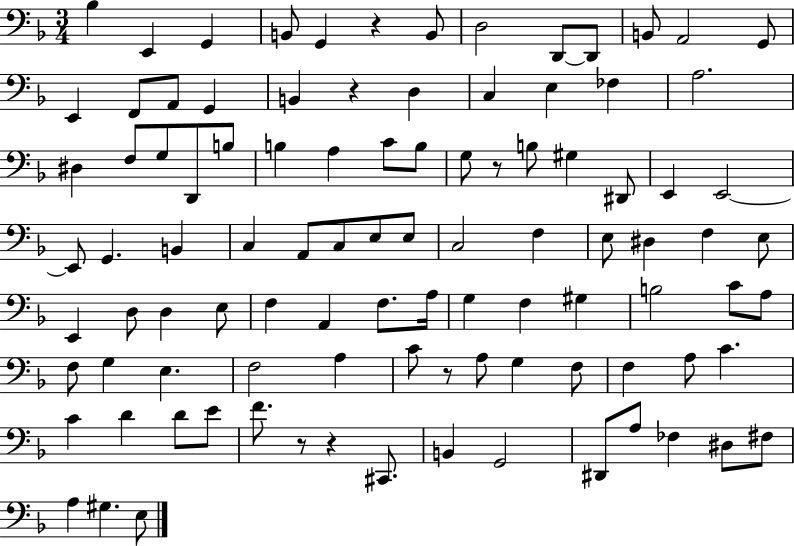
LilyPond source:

{
  \clef bass
  \numericTimeSignature
  \time 3/4
  \key f \major
  bes4 e,4 g,4 | b,8 g,4 r4 b,8 | d2 d,8~ d,8 | b,8 a,2 g,8 | \break e,4 f,8 a,8 g,4 | b,4 r4 d4 | c4 e4 fes4 | a2. | \break dis4 f8 g8 d,8 b8 | b4 a4 c'8 b8 | g8 r8 b8 gis4 dis,8 | e,4 e,2~ | \break e,8 g,4. b,4 | c4 a,8 c8 e8 e8 | c2 f4 | e8 dis4 f4 e8 | \break e,4 d8 d4 e8 | f4 a,4 f8. a16 | g4 f4 gis4 | b2 c'8 a8 | \break f8 g4 e4. | f2 a4 | c'8 r8 a8 g4 f8 | f4 a8 c'4. | \break c'4 d'4 d'8 e'8 | f'8. r8 r4 cis,8. | b,4 g,2 | dis,8 a8 fes4 dis8 fis8 | \break a4 gis4. e8 | \bar "|."
}